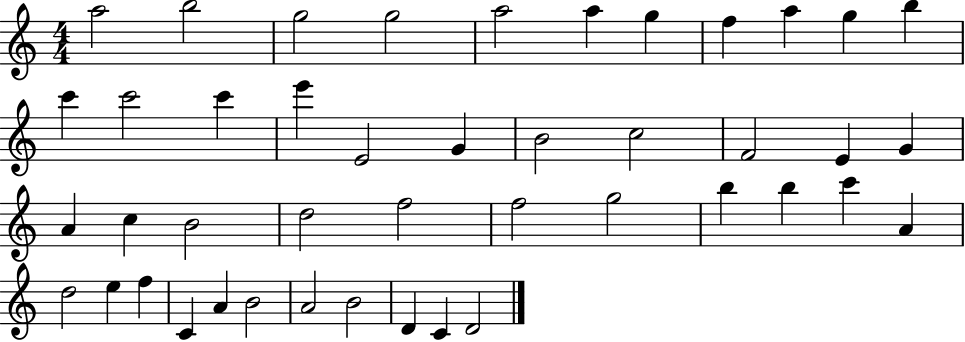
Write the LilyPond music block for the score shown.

{
  \clef treble
  \numericTimeSignature
  \time 4/4
  \key c \major
  a''2 b''2 | g''2 g''2 | a''2 a''4 g''4 | f''4 a''4 g''4 b''4 | \break c'''4 c'''2 c'''4 | e'''4 e'2 g'4 | b'2 c''2 | f'2 e'4 g'4 | \break a'4 c''4 b'2 | d''2 f''2 | f''2 g''2 | b''4 b''4 c'''4 a'4 | \break d''2 e''4 f''4 | c'4 a'4 b'2 | a'2 b'2 | d'4 c'4 d'2 | \break \bar "|."
}